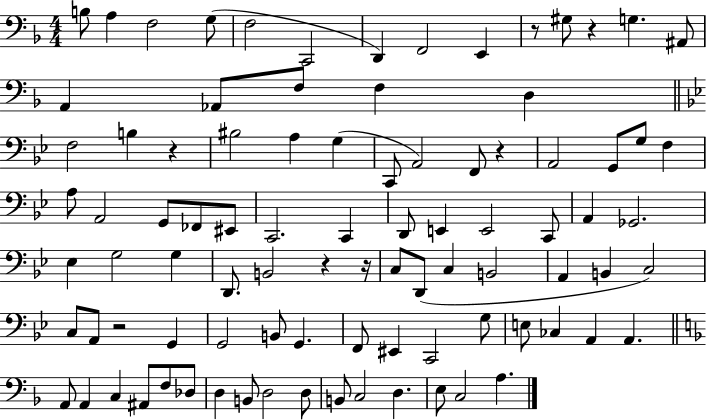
B3/e A3/q F3/h G3/e F3/h C2/h D2/q F2/h E2/q R/e G#3/e R/q G3/q. A#2/e A2/q Ab2/e F3/e F3/q D3/q F3/h B3/q R/q B#3/h A3/q G3/q C2/e A2/h F2/e R/q A2/h G2/e G3/e F3/q A3/e A2/h G2/e Fb2/e E#2/e C2/h. C2/q D2/e E2/q E2/h C2/e A2/q Gb2/h. Eb3/q G3/h G3/q D2/e. B2/h R/q R/s C3/e D2/e C3/q B2/h A2/q B2/q C3/h C3/e A2/e R/h G2/q G2/h B2/e G2/q. F2/e E#2/q C2/h G3/e E3/e Cb3/q A2/q A2/q. A2/e A2/q C3/q A#2/e F3/e Db3/e D3/q B2/e D3/h D3/e B2/e C3/h D3/q. E3/e C3/h A3/q.